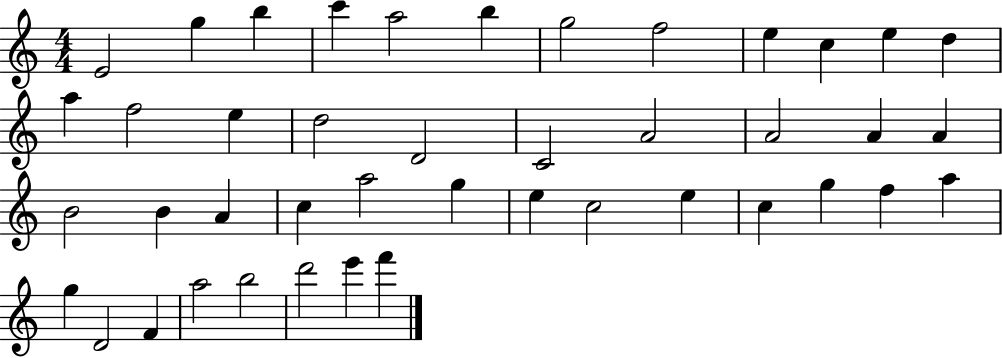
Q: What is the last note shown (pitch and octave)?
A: F6